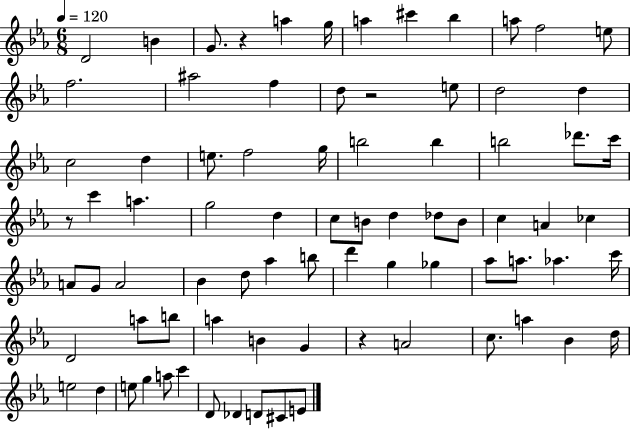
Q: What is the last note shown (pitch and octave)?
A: E4